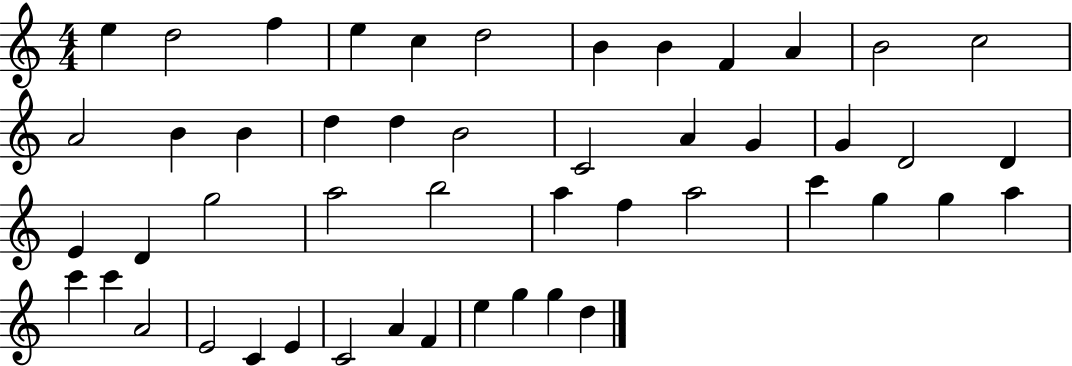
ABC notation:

X:1
T:
M:4/4
L:1/8
K:C
e2 d4 f2 | e2 c2 d4 | B2 B2 F2 A2 | B4 c4 |
A4 B2 B2 | d2 d2 B4 | C4 A2 G2 | G2 D4 D2 |
E2 D2 g4 | a4 b4 | a2 f2 a4 | c'2 g2 g2 a2 |
c'2 c'2 A4 | E4 C2 E2 | C4 A2 F2 | e2 g2 g2 d2 |]